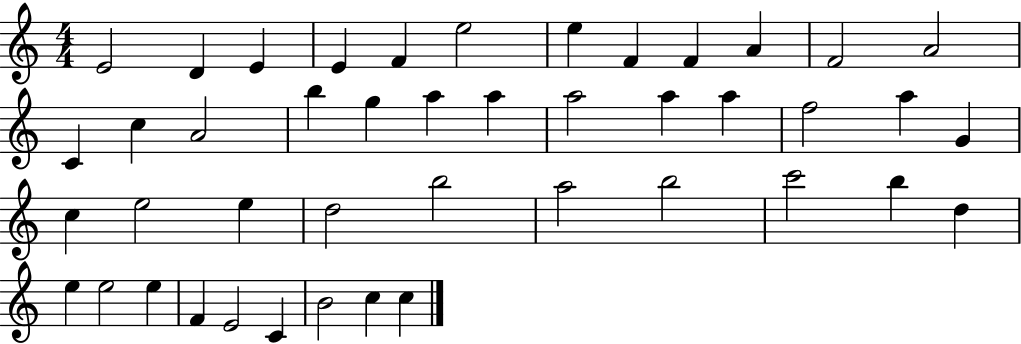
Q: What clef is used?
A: treble